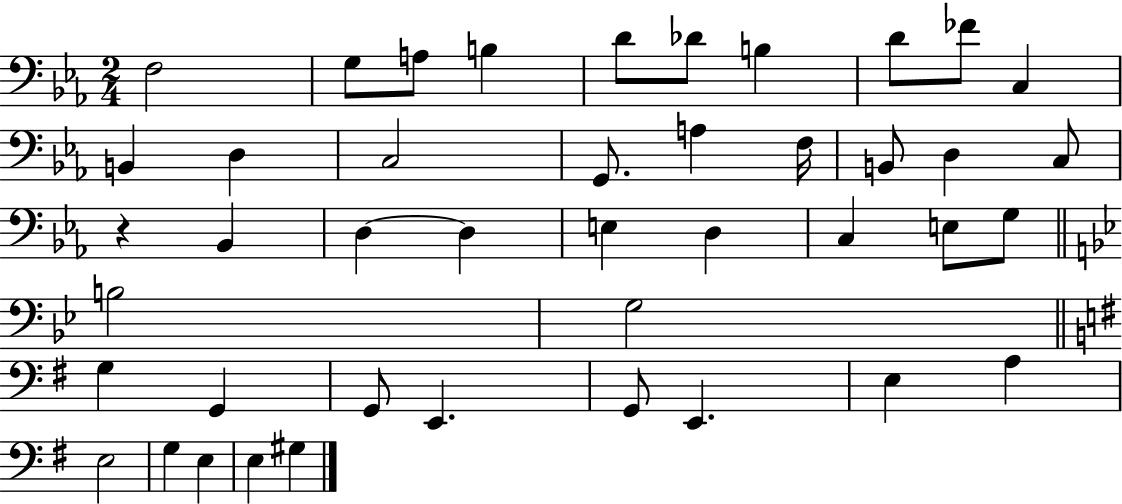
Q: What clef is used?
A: bass